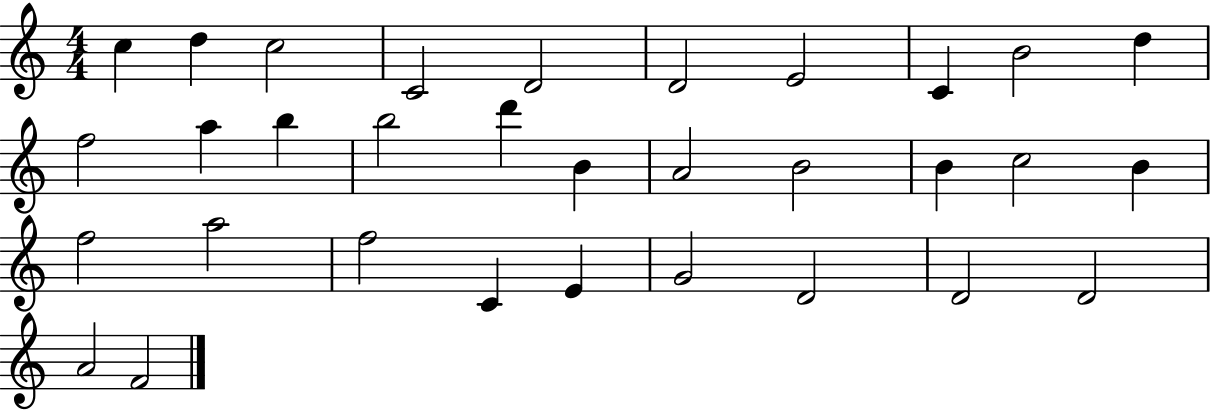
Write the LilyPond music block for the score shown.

{
  \clef treble
  \numericTimeSignature
  \time 4/4
  \key c \major
  c''4 d''4 c''2 | c'2 d'2 | d'2 e'2 | c'4 b'2 d''4 | \break f''2 a''4 b''4 | b''2 d'''4 b'4 | a'2 b'2 | b'4 c''2 b'4 | \break f''2 a''2 | f''2 c'4 e'4 | g'2 d'2 | d'2 d'2 | \break a'2 f'2 | \bar "|."
}